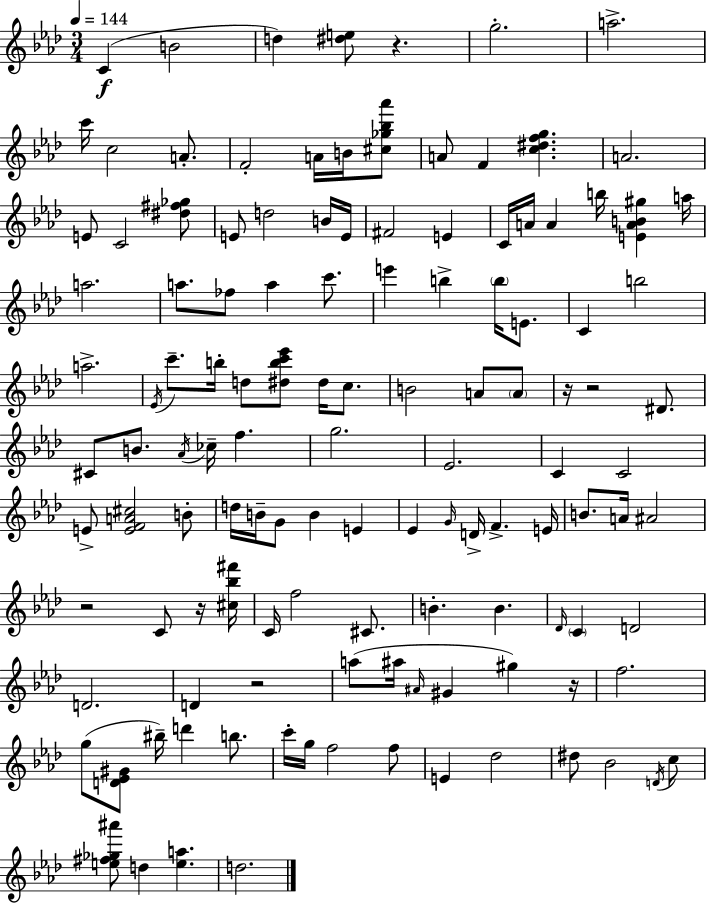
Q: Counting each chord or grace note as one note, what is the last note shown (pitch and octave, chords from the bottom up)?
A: D5